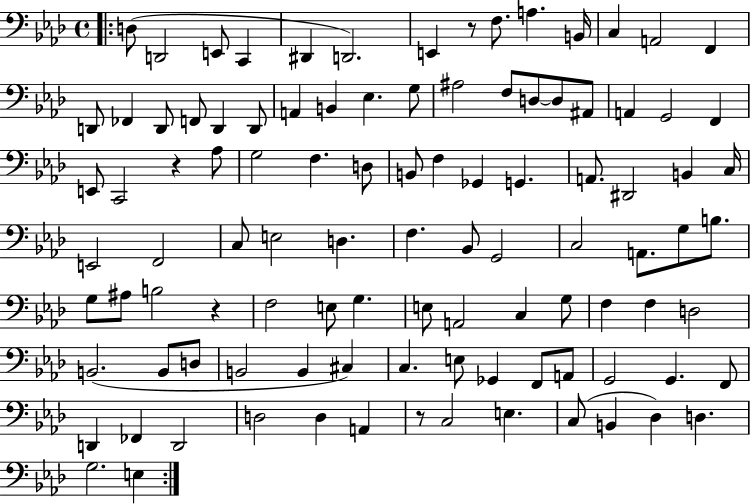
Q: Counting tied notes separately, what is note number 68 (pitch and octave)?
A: F3